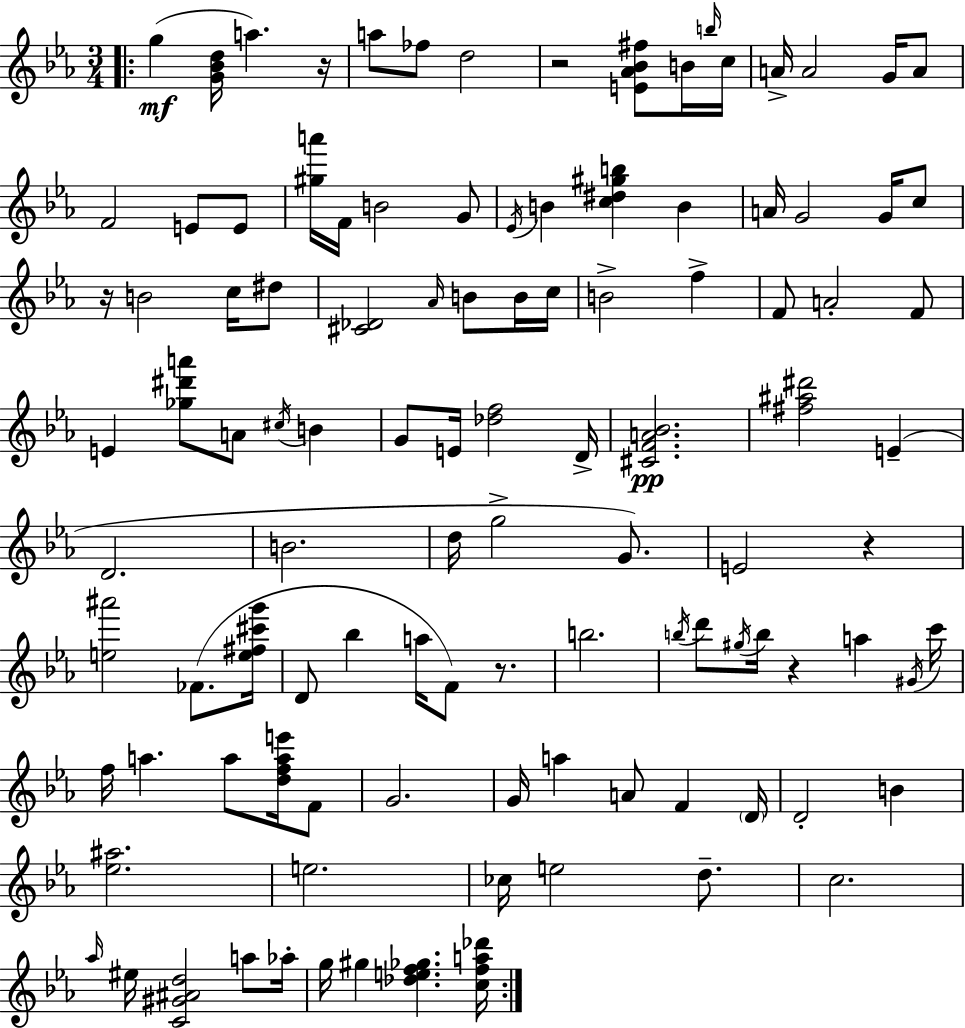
X:1
T:
M:3/4
L:1/8
K:Cm
|: (!mf!g2 [GBd]/2 =a3) z/2 | =a _f d4 | z4 [=EAB^f] =B/2 {=b/2} c/2 | !accent!=A/2 =A4 G/2 =A |
F4 =E =E | [^g=a']/2 F/2 =B4 =G | {/E/2} =B2 [c^d^g=b]2 =B2 | =A/2 G4 G/2 c |
z/2 =B4 c/2 ^d | [^C_D]4 {A/2} =B =B/2 =c/2 | !accent!=B4 !accent!f2 | F .=A4 F |
=E2 [_g^d'=a'] =A {/^c/2} =B2 | G =E/2 [_df]4 !accent!=D/2 | !pp![^CF=AB]6 | [^f^a^d']4 (!tenuto!=E2 |
D6 | =B6 | d/2 !accent!g4 G3/2) | =E4 z2 |
[=e^a']4 (_F3/2 [=e^f^c'g']/2 | D b2 =a/2 F) z3/2 | =b6 | {/=b/2} d' {/^g/2} =b/2 z2 =a2 {/^G/2} c'/2 |
f/2 =a3 =a [df=a=e']/2 F | G6 | G/2 =a2 =A F2 D/2 | .D4 =B2 |
[e^a]6 | =e6 | _c/2 =e4 !tenuto!d3/2 | c6 |
{a/2} ^e/2 [C^G^Ad]4 =a ._a/2 | g/2 ^g2 [_d=ef_g]3 [cf=a_d']/2 :|